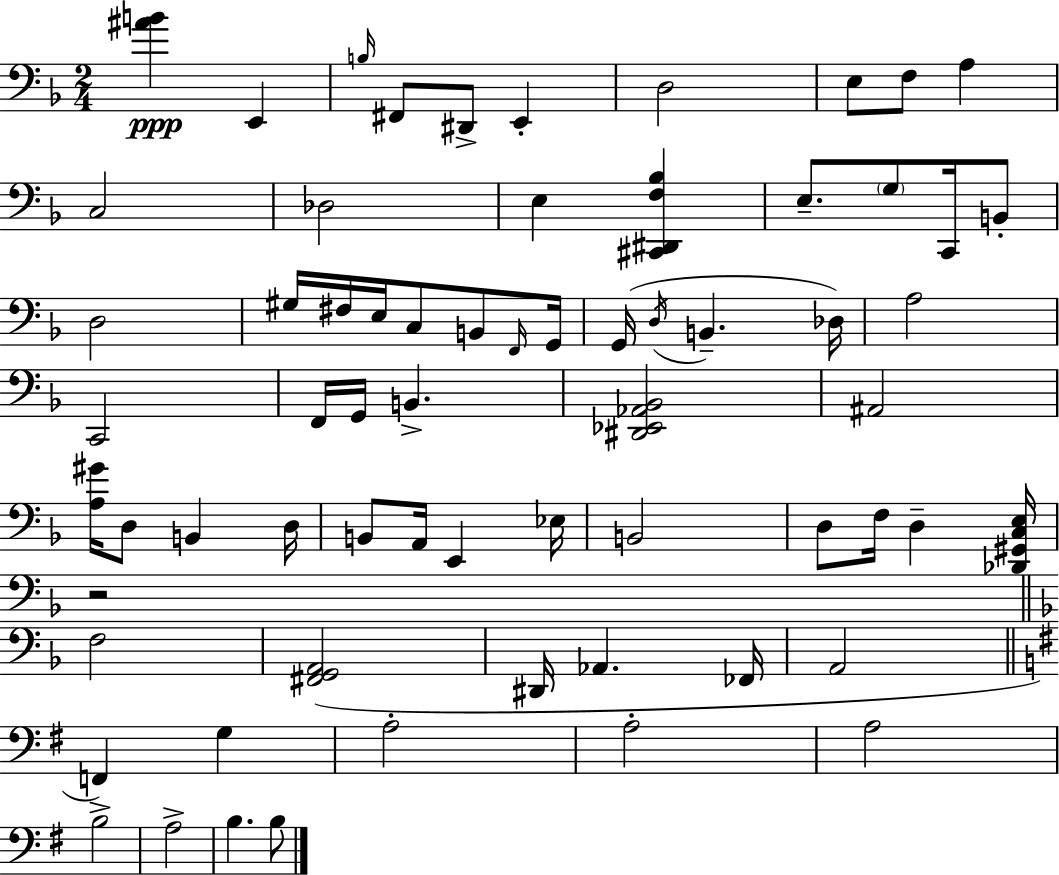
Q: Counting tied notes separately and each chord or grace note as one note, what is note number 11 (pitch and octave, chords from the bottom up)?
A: C3